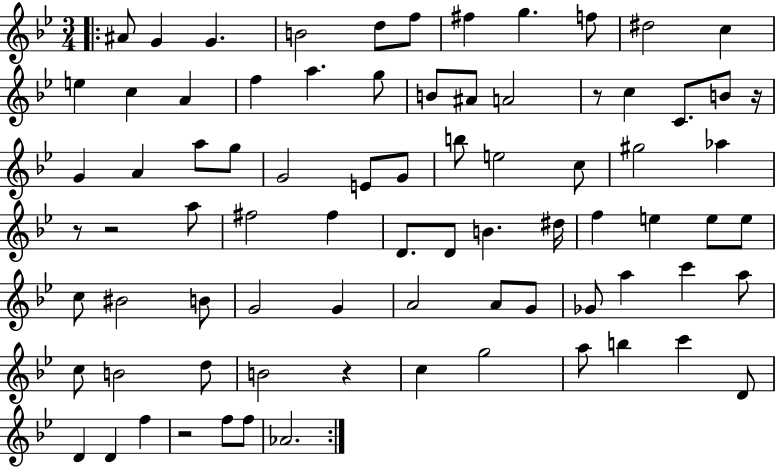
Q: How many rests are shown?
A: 6